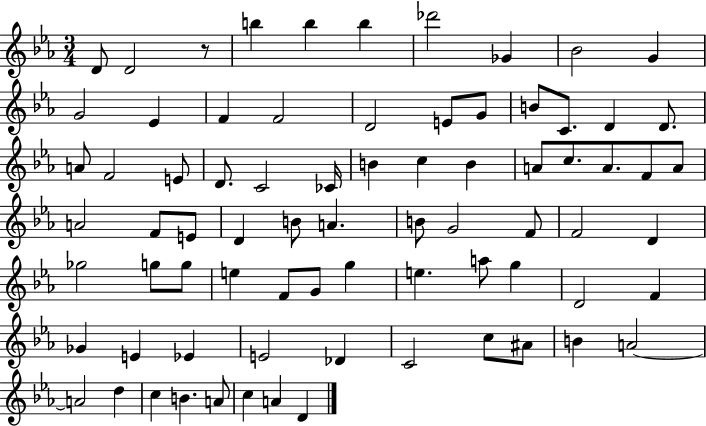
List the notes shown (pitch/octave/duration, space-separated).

D4/e D4/h R/e B5/q B5/q B5/q Db6/h Gb4/q Bb4/h G4/q G4/h Eb4/q F4/q F4/h D4/h E4/e G4/e B4/e C4/e. D4/q D4/e. A4/e F4/h E4/e D4/e. C4/h Cb4/s B4/q C5/q B4/q A4/e C5/e. A4/e. F4/e A4/e A4/h F4/e E4/e D4/q B4/e A4/q. B4/e G4/h F4/e F4/h D4/q Gb5/h G5/e G5/e E5/q F4/e G4/e G5/q E5/q. A5/e G5/q D4/h F4/q Gb4/q E4/q Eb4/q E4/h Db4/q C4/h C5/e A#4/e B4/q A4/h A4/h D5/q C5/q B4/q. A4/e C5/q A4/q D4/q